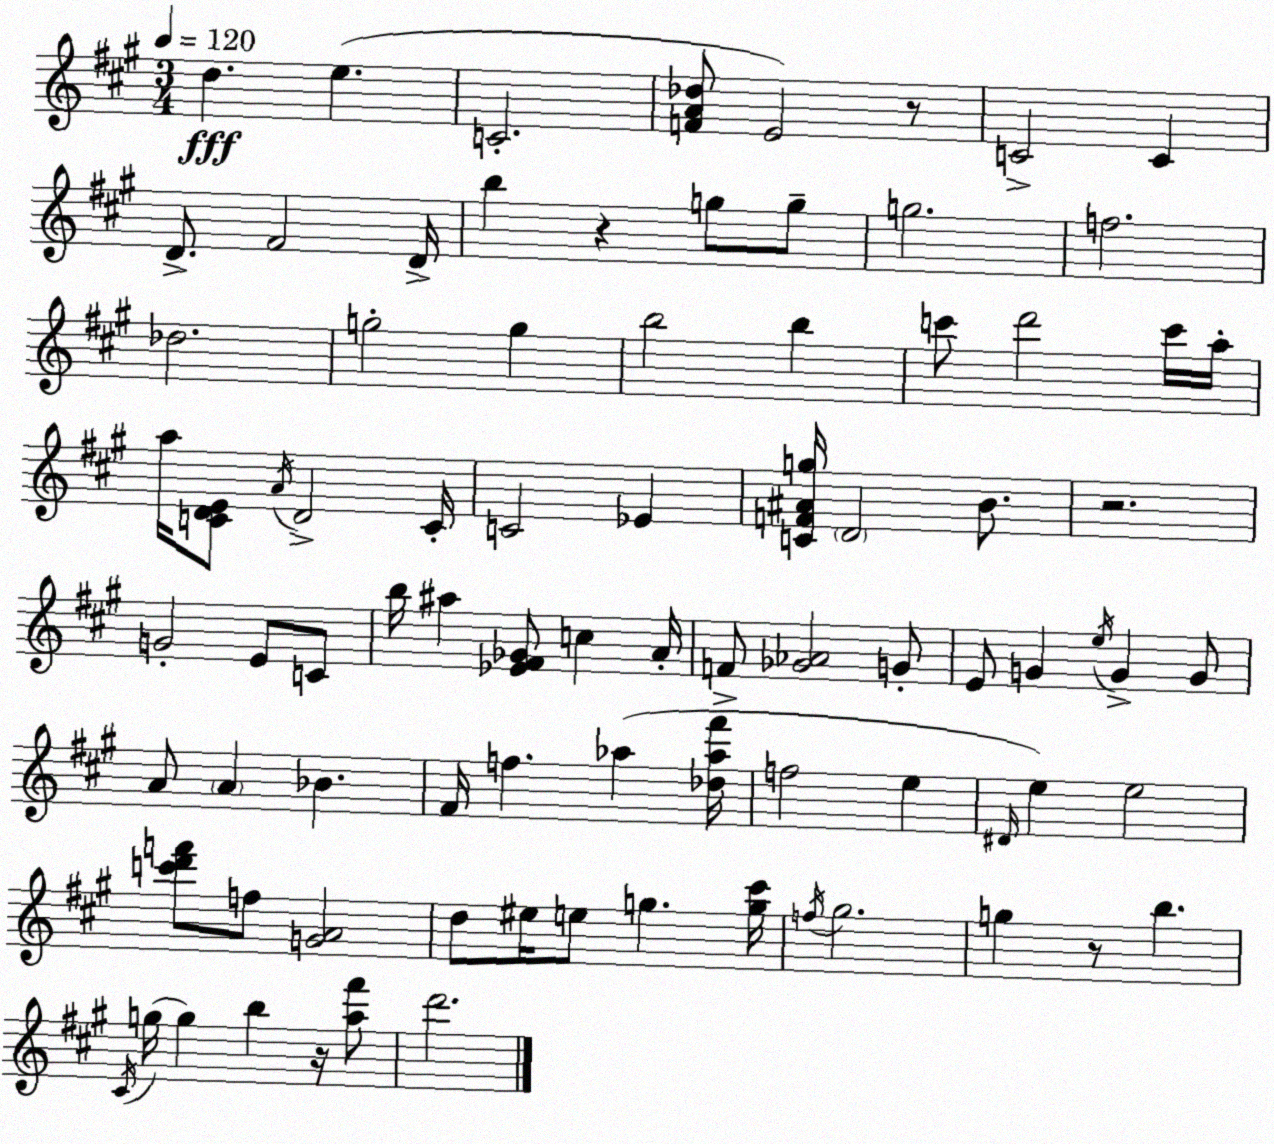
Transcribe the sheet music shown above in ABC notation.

X:1
T:
M:3/4
L:1/8
Q:1/4=120
K:A
!fff!d3 (e3 | .=C6 | [=FA_d] E4) z | !accent!=C4 =C2 |
!accent!D3/2 F4 !accent!D/2 | b2 z2 =g !tenuto!=g | =g6 | =f6 |
_d6 | .=g4 =g2 | b4 b2 | =c' d'4 =c'/2 .a/2 |
a/2 [=CDE] {/A/2} !accent!D4 .=C/2 | =C4 _E2 | [=C=F^A=g]/2 D4 B3/2 | z6 |
.=G4 E =C | b/2 ^a2 [_EF_G] =c2 .=A/2 | !accent!=F [_G_A]4 .=G | E =G2 {/e/2} !accent!=G2 =G |
A A2 _B3 | F/2 =f3 (_a2 [_d_a^f']/2 | =f4 e2 | {^D/2} e2) e4 |
[=c'd'=f'] =f [=GA]4 | d ^e/2 =e =g3 [=gc']/2 | {/=f/2} g6 | =g2 z b3 |
{/C/2} (=g/2 =g2) b2 z/2 [af'] | d'6 |]